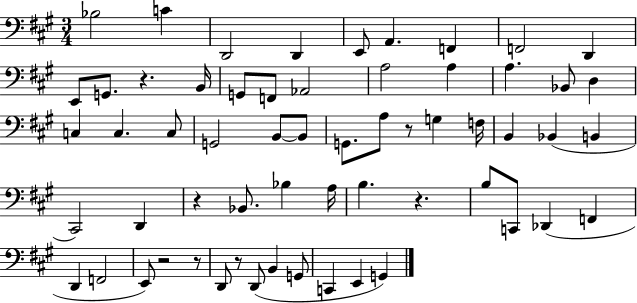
Bb3/h C4/q D2/h D2/q E2/e A2/q. F2/q F2/h D2/q E2/e G2/e. R/q. B2/s G2/e F2/e Ab2/h A3/h A3/q A3/q. Bb2/e D3/q C3/q C3/q. C3/e G2/h B2/e B2/e G2/e. A3/e R/e G3/q F3/s B2/q Bb2/q B2/q C#2/h D2/q R/q Bb2/e. Bb3/q A3/s B3/q. R/q. B3/e C2/e Db2/q F2/q D2/q F2/h E2/e R/h R/e D2/e R/e D2/e B2/q G2/e C2/q E2/q G2/q